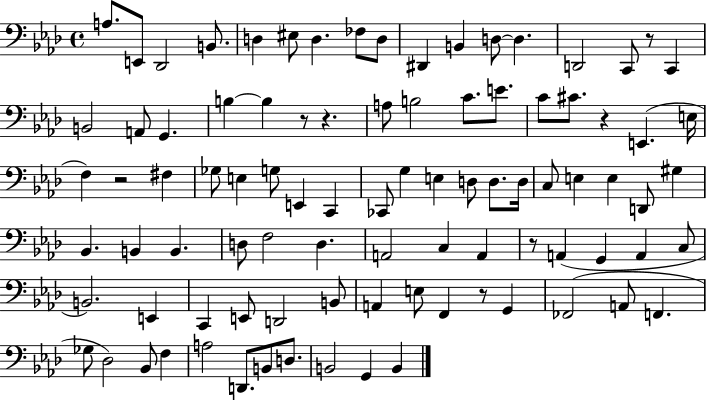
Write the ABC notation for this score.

X:1
T:
M:C
L:1/8
K:Ab clef=bass
=A,3/2 =E,, D,,4 =B,,3/2 | =D,2 ^E, =D,3 _F, =D, | ^D,,2 =B,,2 =D,- =D,3 | =D,,4 C,, z C,,2 |
=B,,4 =A,, G,,3 | =B,2- =B,2 z z3 | =A, =B,4 C3/2 =E3/2 | C ^C3/2 z2 (=E,,3 =E,/2 |
F,2) z4 ^F,2 | _G, =E,2 =G, =E,,2 C,,2 | _C,, G,2 =E,2 =D, =D,3/2 =D,/2 | C, =E,2 =E,2 =D,, ^G,2 |
B,,3 =B,,2 =B,,3 | =D, F,4 =D,3 | =A,,4 C,2 =A,,2 | z (=A,,2 G,,2 =A,,2 C, |
=B,,6) =E,,2 | C,,2 =E,, =D,,4 =B,, | =A,,2 =E, F,,2 z G,,2 | (_F,,4 =A,, =F,,3 |
_G, D,4) B,, F,2 | =A,4 =D,,3/2 =B,, =D,3/2 | =B,,4 G,,2 =B,,2 |]